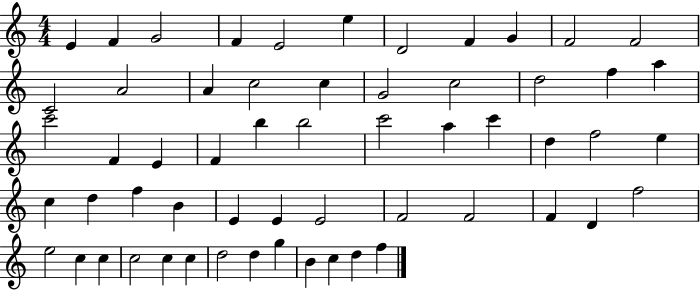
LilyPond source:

{
  \clef treble
  \numericTimeSignature
  \time 4/4
  \key c \major
  e'4 f'4 g'2 | f'4 e'2 e''4 | d'2 f'4 g'4 | f'2 f'2 | \break c'2 a'2 | a'4 c''2 c''4 | g'2 c''2 | d''2 f''4 a''4 | \break c'''2 f'4 e'4 | f'4 b''4 b''2 | c'''2 a''4 c'''4 | d''4 f''2 e''4 | \break c''4 d''4 f''4 b'4 | e'4 e'4 e'2 | f'2 f'2 | f'4 d'4 f''2 | \break e''2 c''4 c''4 | c''2 c''4 c''4 | d''2 d''4 g''4 | b'4 c''4 d''4 f''4 | \break \bar "|."
}